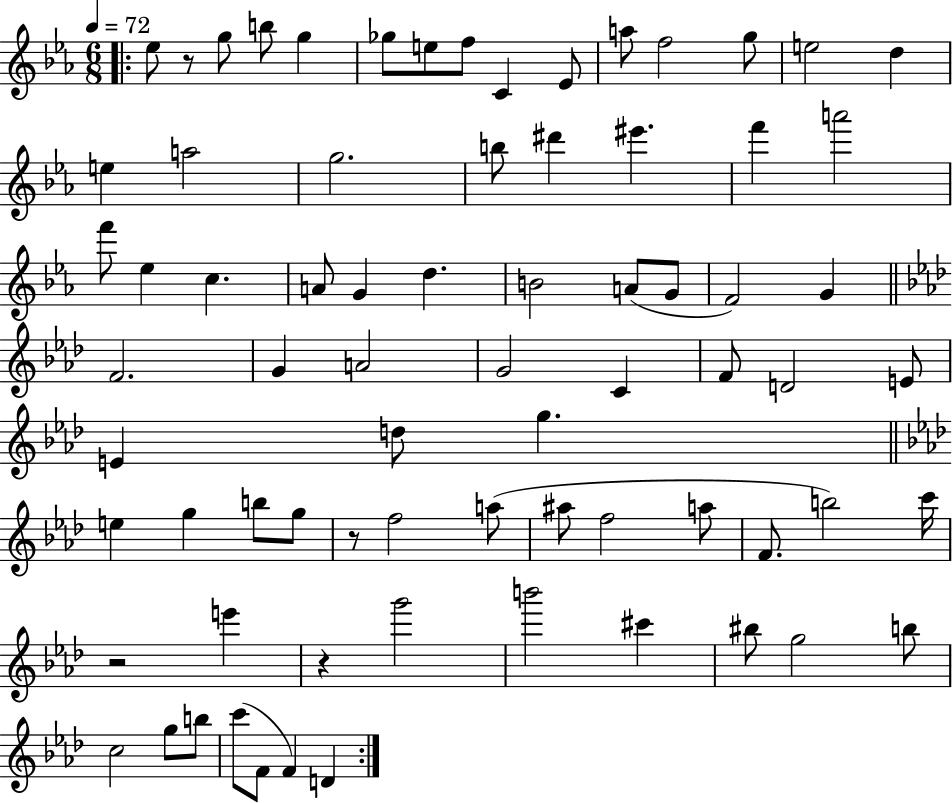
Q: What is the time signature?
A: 6/8